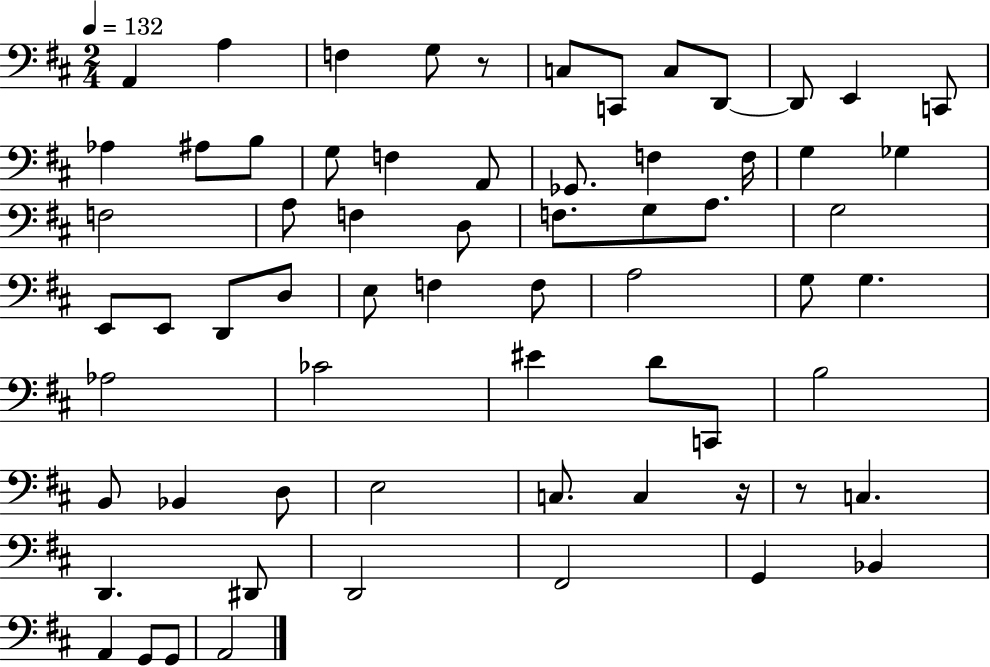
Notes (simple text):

A2/q A3/q F3/q G3/e R/e C3/e C2/e C3/e D2/e D2/e E2/q C2/e Ab3/q A#3/e B3/e G3/e F3/q A2/e Gb2/e. F3/q F3/s G3/q Gb3/q F3/h A3/e F3/q D3/e F3/e. G3/e A3/e. G3/h E2/e E2/e D2/e D3/e E3/e F3/q F3/e A3/h G3/e G3/q. Ab3/h Cb4/h E#4/q D4/e C2/e B3/h B2/e Bb2/q D3/e E3/h C3/e. C3/q R/s R/e C3/q. D2/q. D#2/e D2/h F#2/h G2/q Bb2/q A2/q G2/e G2/e A2/h